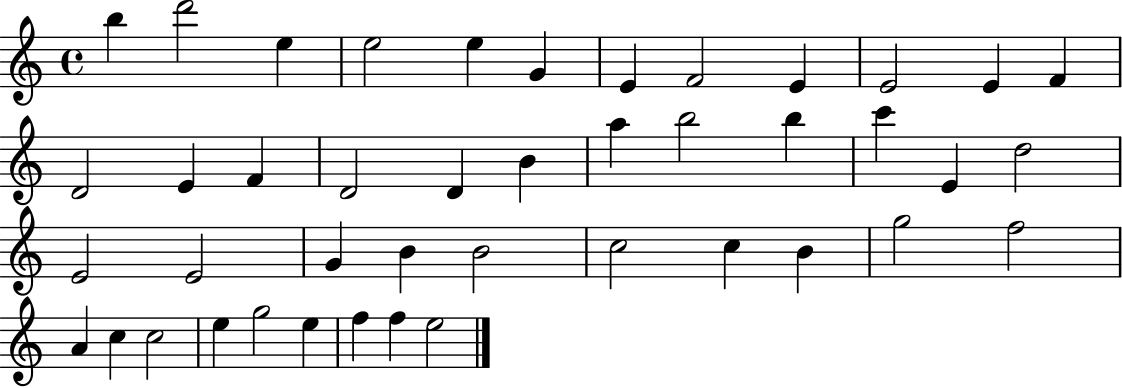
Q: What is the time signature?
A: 4/4